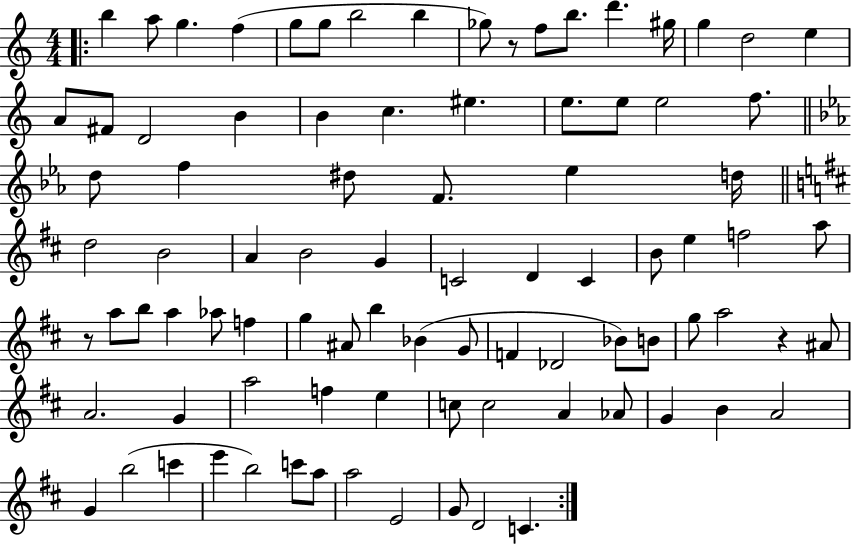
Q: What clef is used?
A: treble